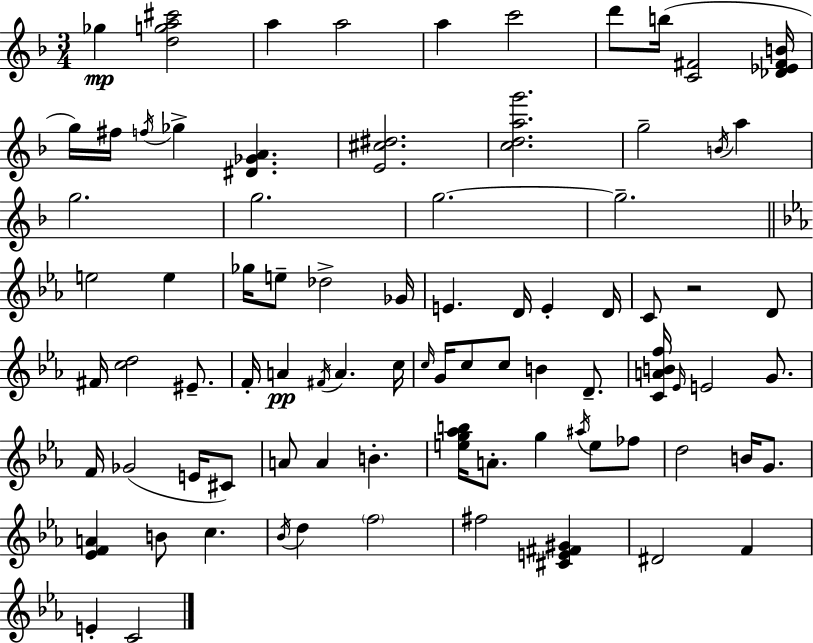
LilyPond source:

{
  \clef treble
  \numericTimeSignature
  \time 3/4
  \key d \minor
  ges''4\mp <d'' g'' a'' cis'''>2 | a''4 a''2 | a''4 c'''2 | d'''8 b''16( <c' fis'>2 <des' ees' fis' b'>16 | \break g''16) fis''16 \acciaccatura { f''16 } ges''4-> <dis' ges' a'>4. | <e' cis'' dis''>2. | <c'' d'' a'' g'''>2. | g''2-- \acciaccatura { b'16 } a''4 | \break g''2. | g''2. | g''2.~ | g''2.-- | \break \bar "||" \break \key ees \major e''2 e''4 | ges''16 e''8-- des''2-> ges'16 | e'4. d'16 e'4-. d'16 | c'8 r2 d'8 | \break fis'16 <c'' d''>2 eis'8.-- | f'16-. a'4\pp \acciaccatura { fis'16 } a'4. c''16 | \grace { c''16 } g'16 c''8 c''8 b'4 d'8.-- | <c' a' b' f''>16 \grace { ees'16 } e'2 g'8. | \break f'16 ges'2( e'16 cis'8) | a'8 a'4 b'4.-. | <e'' g'' aes'' b''>16 a'8.-. g''4 \acciaccatura { ais''16 } e''8 fes''8 | d''2 b'16 g'8. | \break <ees' f' a'>4 b'8 c''4. | \acciaccatura { bes'16 } d''4 \parenthesize f''2 | fis''2 <cis' e' fis' gis'>4 | dis'2 f'4 | \break e'4-. c'2 | \bar "|."
}